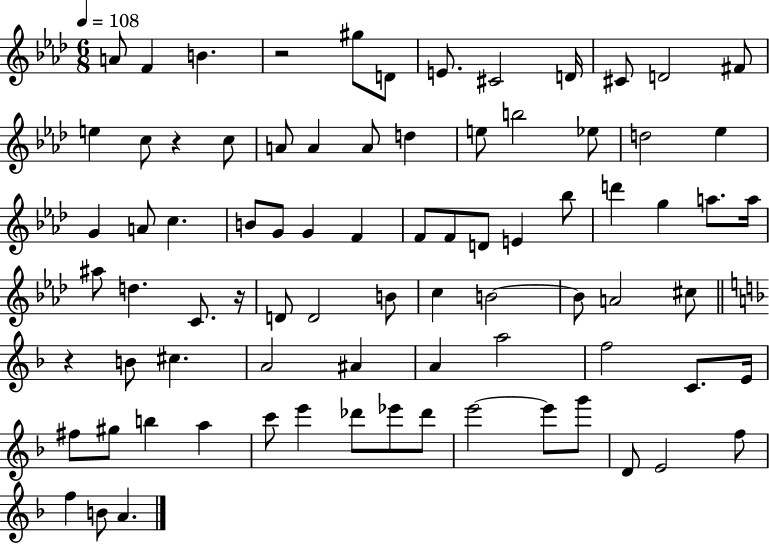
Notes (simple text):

A4/e F4/q B4/q. R/h G#5/e D4/e E4/e. C#4/h D4/s C#4/e D4/h F#4/e E5/q C5/e R/q C5/e A4/e A4/q A4/e D5/q E5/e B5/h Eb5/e D5/h Eb5/q G4/q A4/e C5/q. B4/e G4/e G4/q F4/q F4/e F4/e D4/e E4/q Bb5/e D6/q G5/q A5/e. A5/s A#5/e D5/q. C4/e. R/s D4/e D4/h B4/e C5/q B4/h B4/e A4/h C#5/e R/q B4/e C#5/q. A4/h A#4/q A4/q A5/h F5/h C4/e. E4/s F#5/e G#5/e B5/q A5/q C6/e E6/q Db6/e Eb6/e Db6/e E6/h E6/e G6/e D4/e E4/h F5/e F5/q B4/e A4/q.